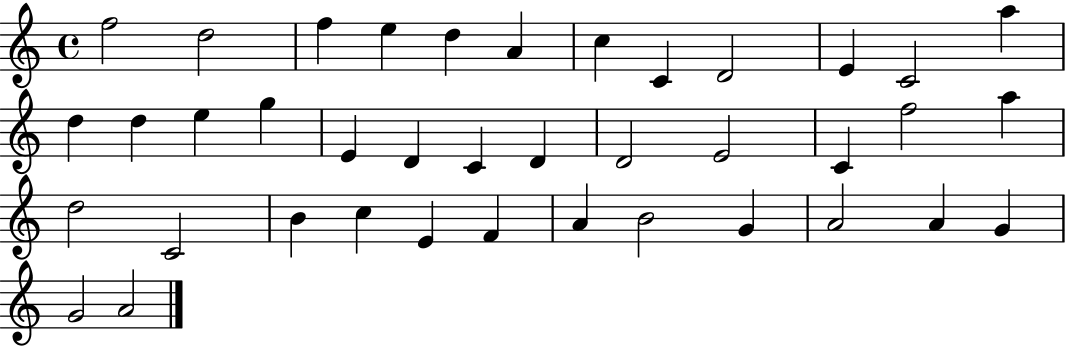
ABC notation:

X:1
T:
M:C
L:1/8
K:C
f4 d4 | f2 e2 d2 A2 | c2 C2 D4 | E2 C4 a2 |
d2 d2 e2 g2 | E2 D2 C2 D2 | D4 E4 | C2 f4 a2 |
d4 C4 | B2 c2 E2 F2 | A2 B4 G2 | A4 A2 G2 |
G4 A4 |]